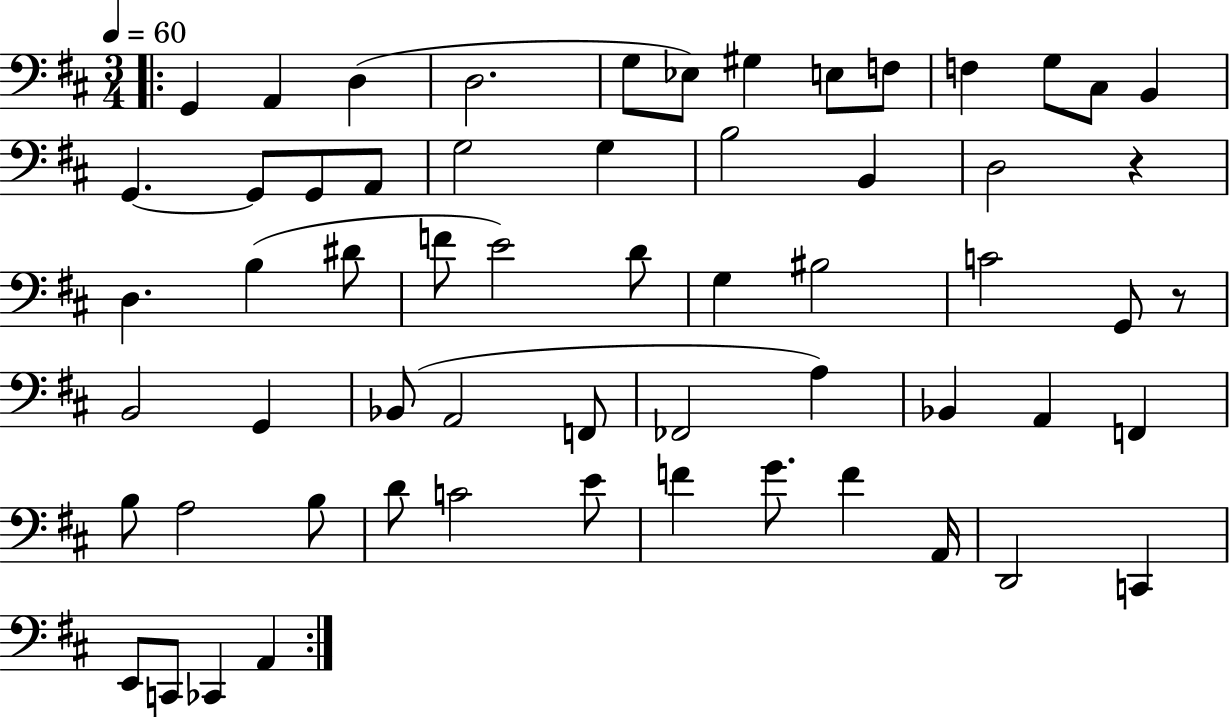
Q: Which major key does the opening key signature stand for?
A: D major